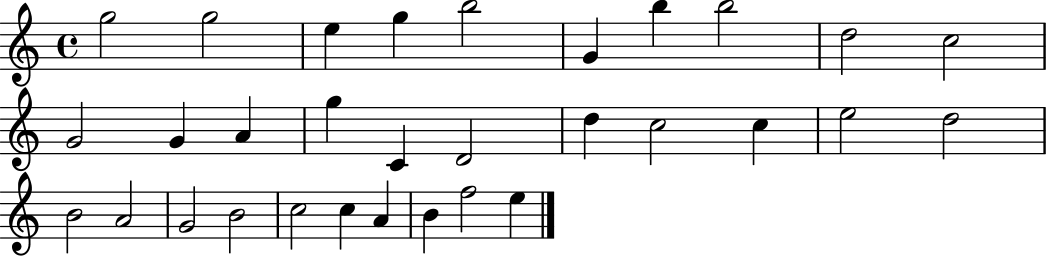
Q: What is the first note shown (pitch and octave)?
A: G5